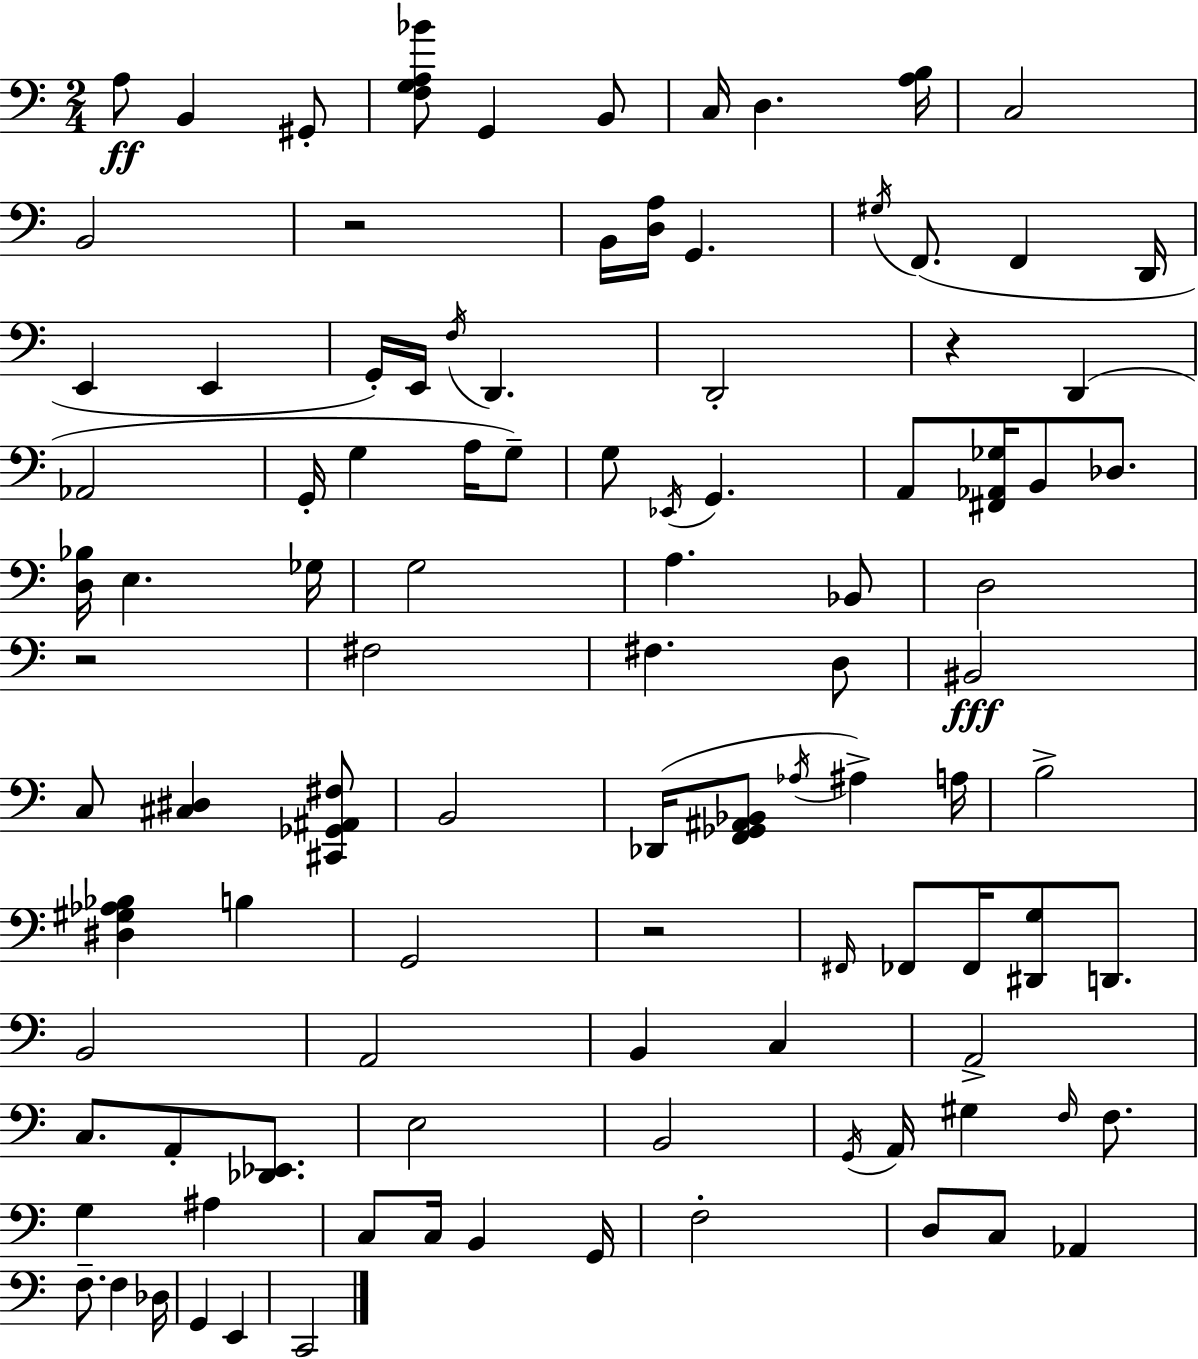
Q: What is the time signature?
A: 2/4